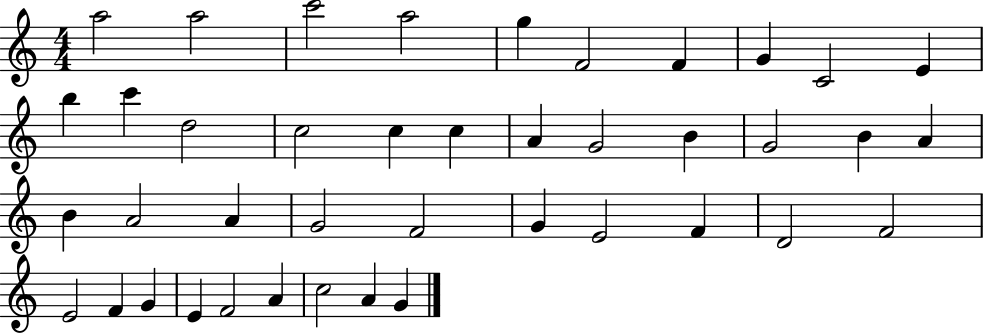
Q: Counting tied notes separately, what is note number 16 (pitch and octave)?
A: C5